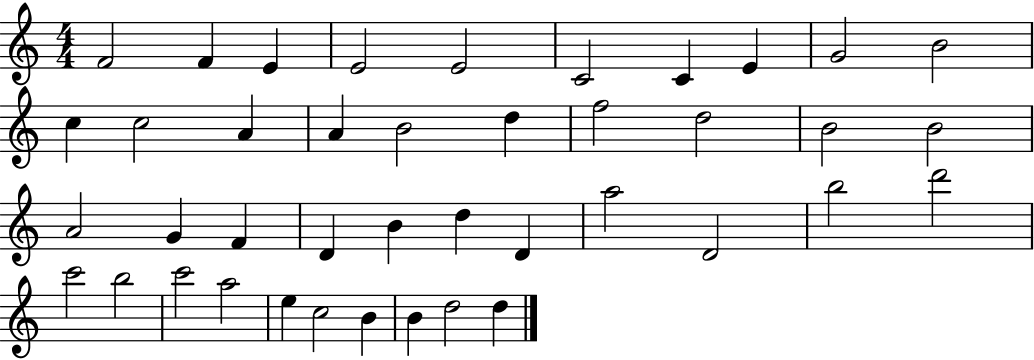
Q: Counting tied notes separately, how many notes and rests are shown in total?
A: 41